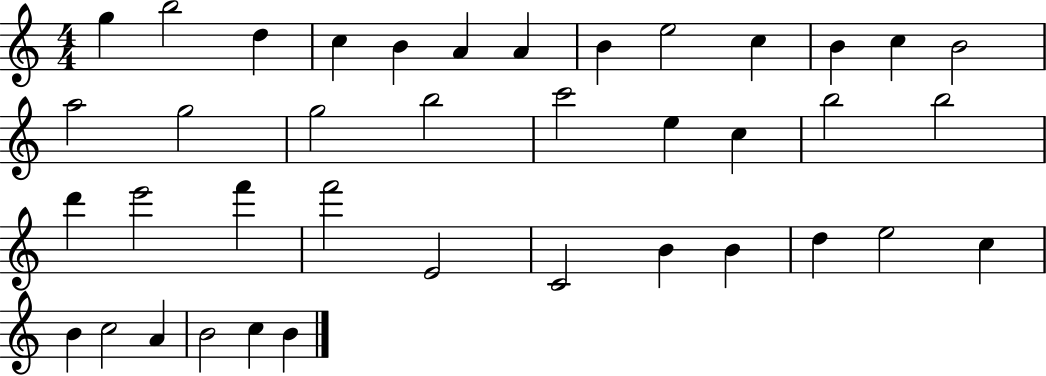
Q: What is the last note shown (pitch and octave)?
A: B4